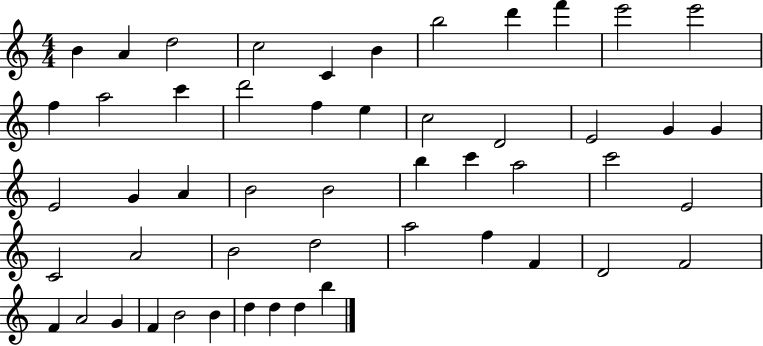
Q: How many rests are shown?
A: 0